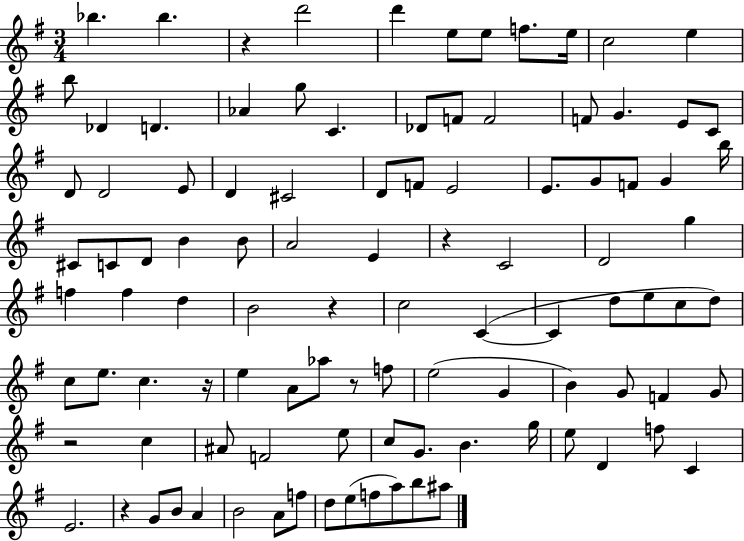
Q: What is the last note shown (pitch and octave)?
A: A#5